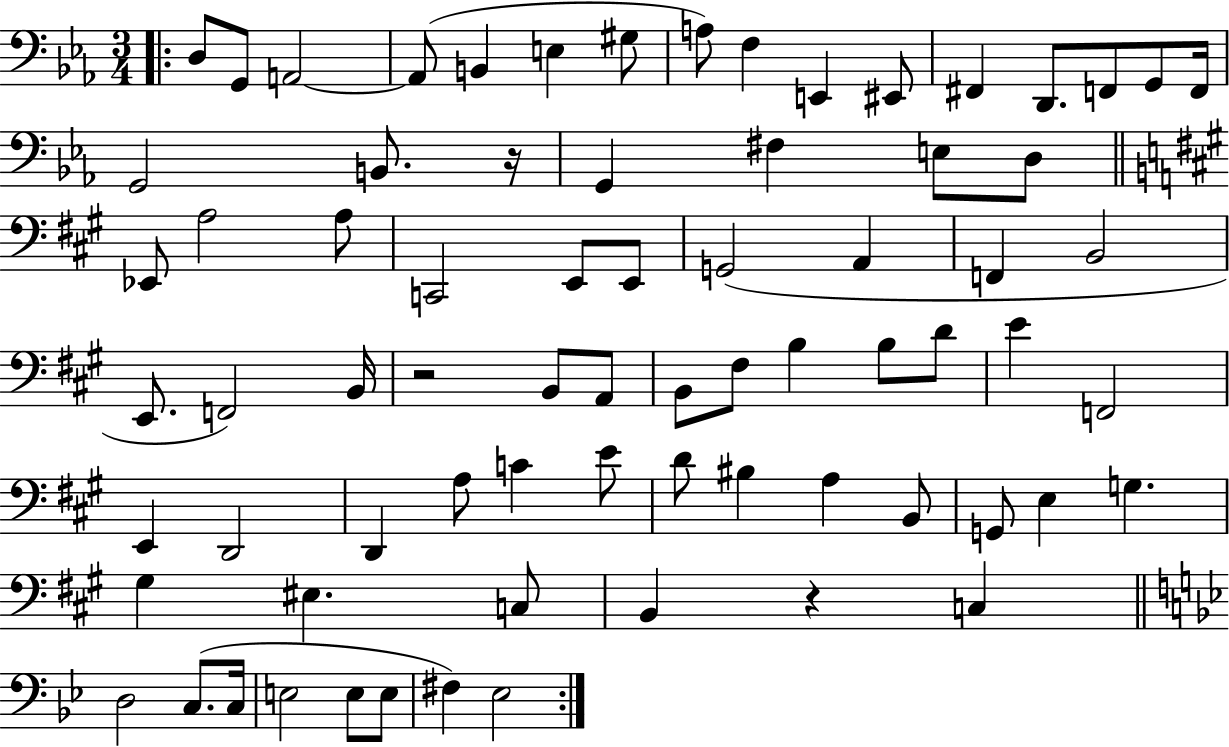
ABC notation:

X:1
T:
M:3/4
L:1/8
K:Eb clef=bass
|: D, G,, =A,,4- | (=A,, =B,,2 =E,2 ^G, | =A,) F,2 =E,,2 ^E,, | ^F,,2 D,,3/2 =F,, G,, =F,,/2 |
G,,4 =B,,3/2 z/2 | G,,2 ^F,2 =E, D, ||
K:A clef=bass
_E,, A,4 A, | =C,,4 E,, E,, | (=G,,4 A,,2 | =F,,2 B,,4 |
E,,3/2 =F,,4) B,,/2 | z4 B,, A,, | B,, F, B,2 B, D | E2 =F,,4 |
E,,2 D,,4 | D,,2 A, =C2 E | D ^B,2 A,2 =B,, | =G,, E,2 =G,3 |
G,2 ^E,3 =C, | B,,2 z2 =C,2 ||
K:Bb clef=bass
D,4 (C,3/2 C,/2 | =E,4 =E, =E, | ^F,2) E,4 :|